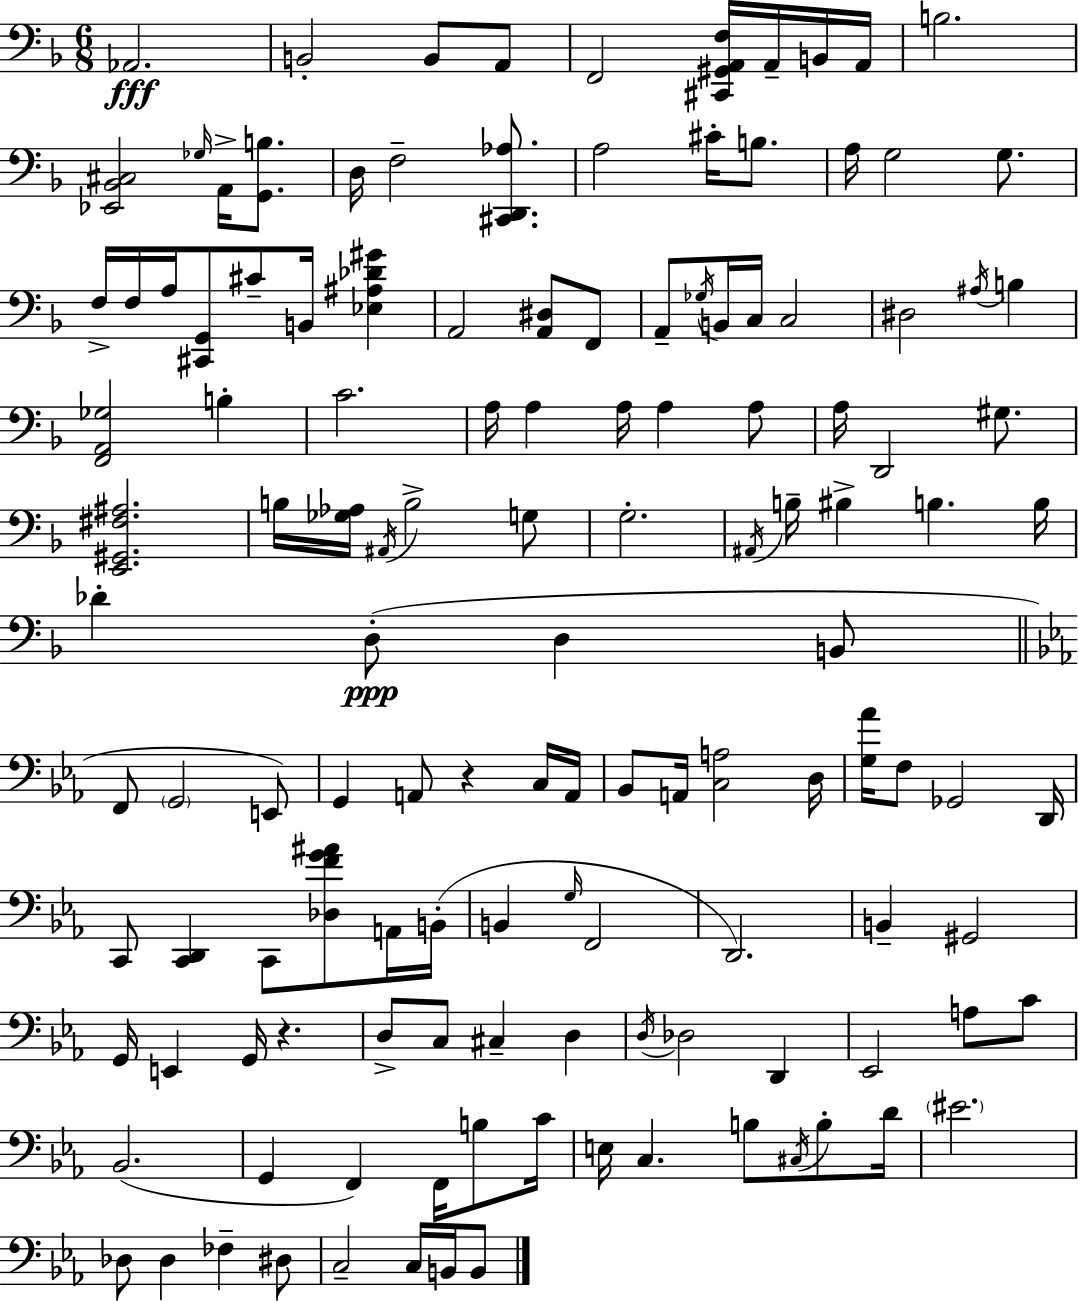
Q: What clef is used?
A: bass